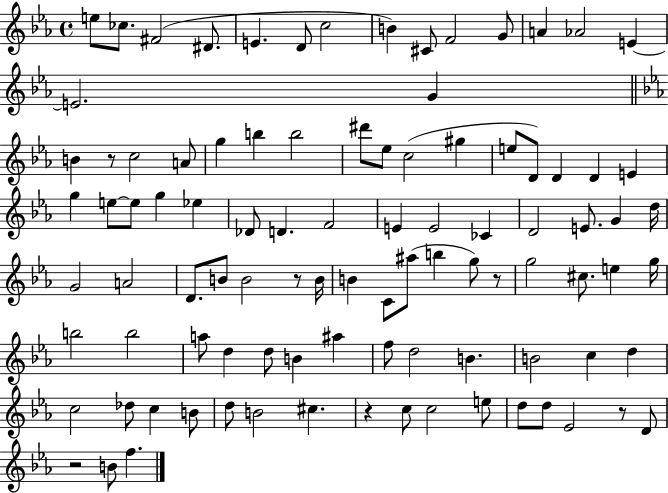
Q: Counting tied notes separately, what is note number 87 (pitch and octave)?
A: Eb4